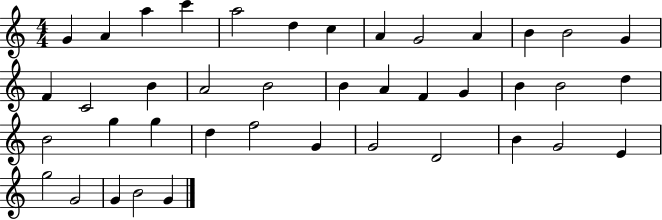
{
  \clef treble
  \numericTimeSignature
  \time 4/4
  \key c \major
  g'4 a'4 a''4 c'''4 | a''2 d''4 c''4 | a'4 g'2 a'4 | b'4 b'2 g'4 | \break f'4 c'2 b'4 | a'2 b'2 | b'4 a'4 f'4 g'4 | b'4 b'2 d''4 | \break b'2 g''4 g''4 | d''4 f''2 g'4 | g'2 d'2 | b'4 g'2 e'4 | \break g''2 g'2 | g'4 b'2 g'4 | \bar "|."
}